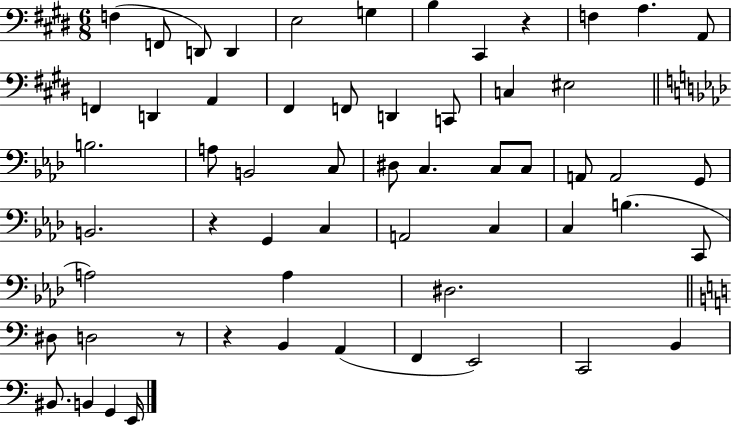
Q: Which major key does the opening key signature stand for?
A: E major